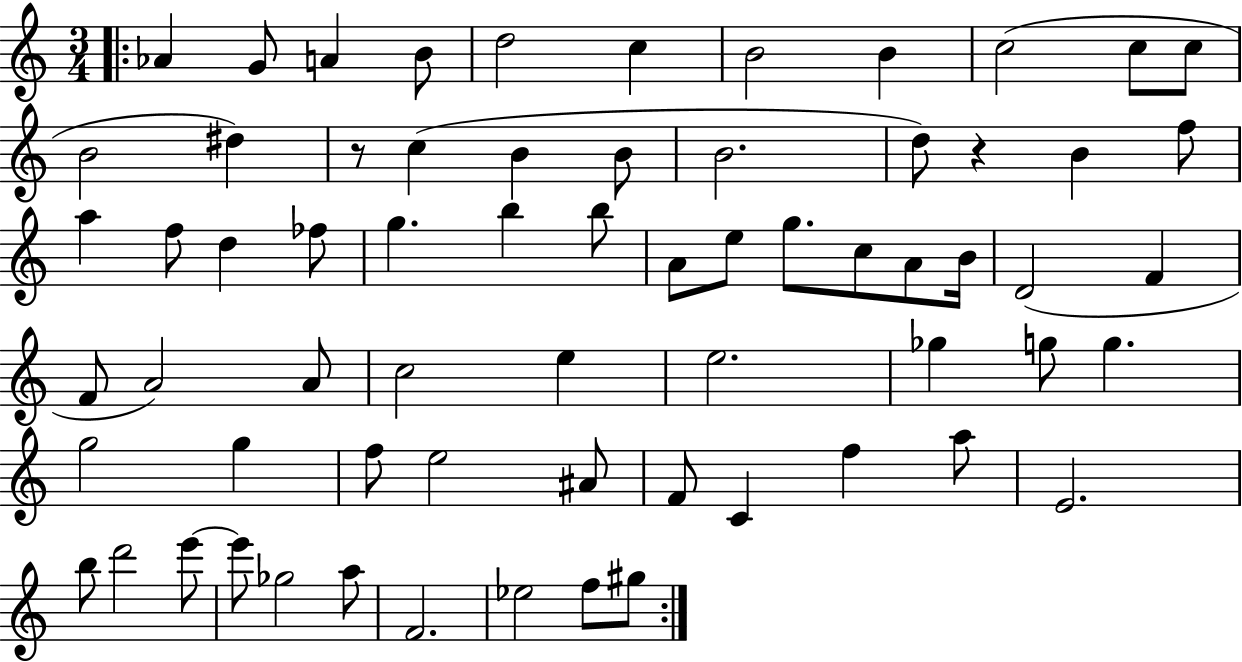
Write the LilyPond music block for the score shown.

{
  \clef treble
  \numericTimeSignature
  \time 3/4
  \key c \major
  \repeat volta 2 { \bar ".|:" aes'4 g'8 a'4 b'8 | d''2 c''4 | b'2 b'4 | c''2( c''8 c''8 | \break b'2 dis''4) | r8 c''4( b'4 b'8 | b'2. | d''8) r4 b'4 f''8 | \break a''4 f''8 d''4 fes''8 | g''4. b''4 b''8 | a'8 e''8 g''8. c''8 a'8 b'16 | d'2( f'4 | \break f'8 a'2) a'8 | c''2 e''4 | e''2. | ges''4 g''8 g''4. | \break g''2 g''4 | f''8 e''2 ais'8 | f'8 c'4 f''4 a''8 | e'2. | \break b''8 d'''2 e'''8~ | e'''8 ges''2 a''8 | f'2. | ees''2 f''8 gis''8 | \break }
}